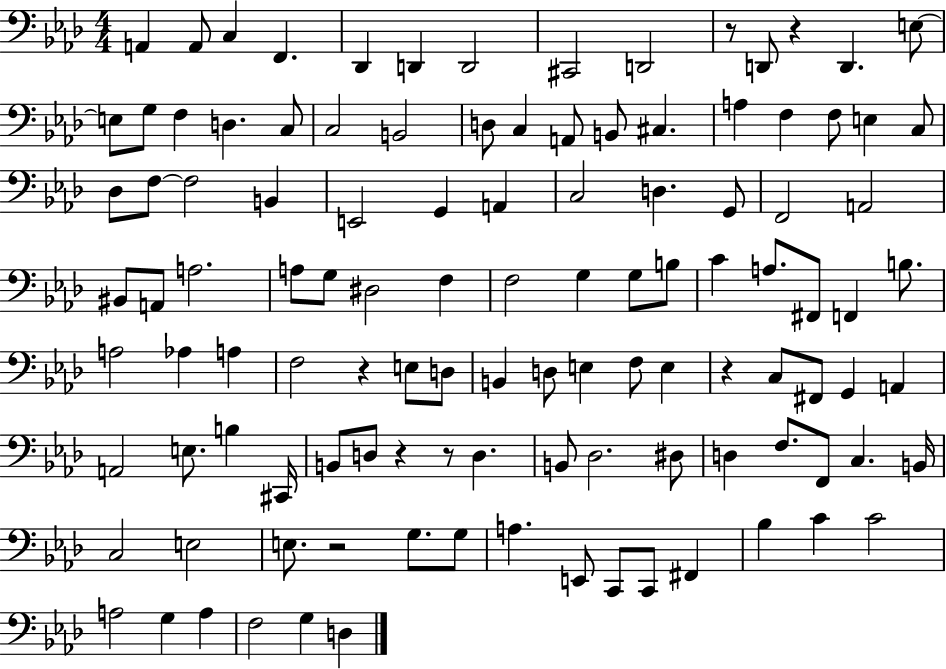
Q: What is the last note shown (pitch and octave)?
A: D3